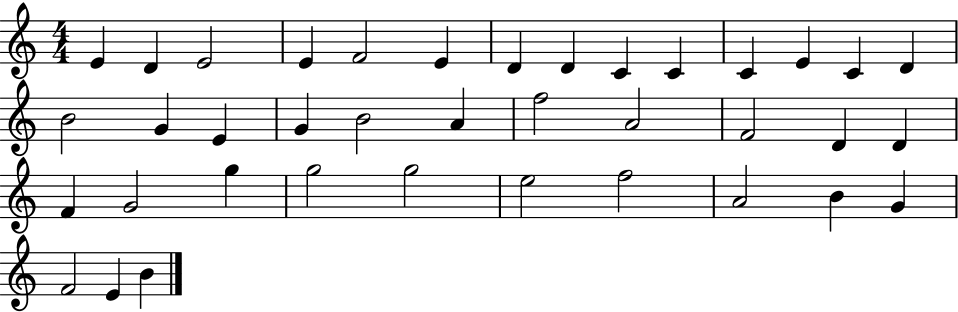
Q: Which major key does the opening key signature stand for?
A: C major